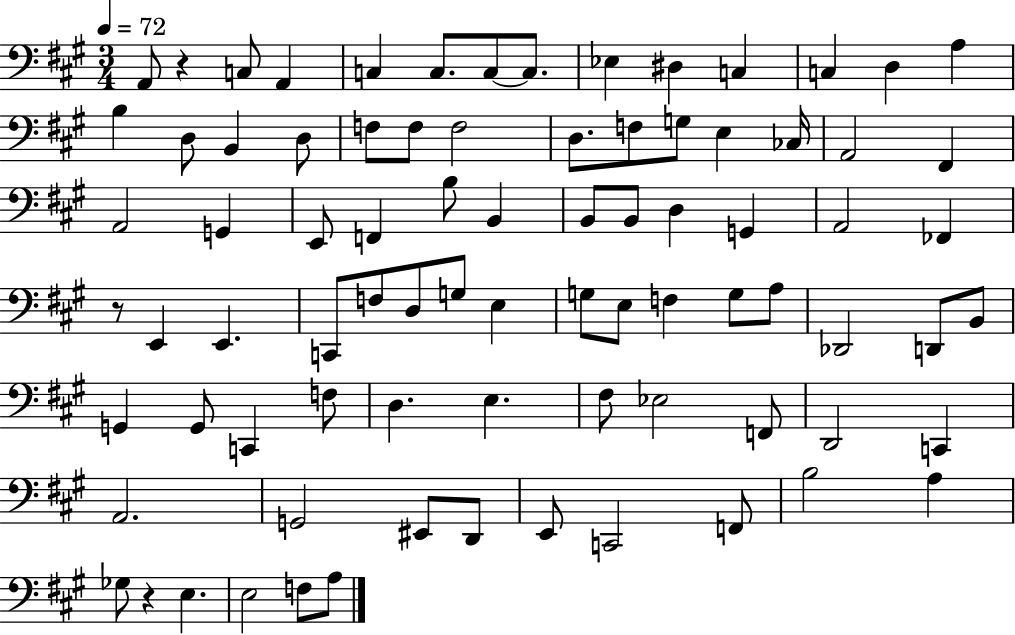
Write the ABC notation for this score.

X:1
T:
M:3/4
L:1/8
Q:1/4=72
K:A clef=bass
A,, z2 =C, A,,2 | =C,2 =C,3/2 =C,- =C,3/2 | _E,2 ^D,2 =C,2 | =C,2 D,2 A,2 |
B,2 D, B,,2 D, | =F, =F, =F,4 | D,3/2 =F, =G, E,2 _C,/2 | A,,4 F,,2 |
A,,4 =G,,2 | E,, =F,,2 B, B,,2 | B,, B,, D,2 =G,,2 | A,,4 _F,,2 |
z E,,2 E,,3 | =C,, =F, D, =G, E,2 | =G, E, =F,2 =G, A, | _D,,4 =D,, B,, |
=G,,2 =G,, =C,,2 =F, | D,3 E,3 | F, _E,4 =F,, | D,,4 =C,,2 |
A,,6 | =G,,4 ^E,, D,, | E,, =C,,4 =F,, | B,4 A,2 |
_G, z2 E,3 | E,4 =F, A, |]